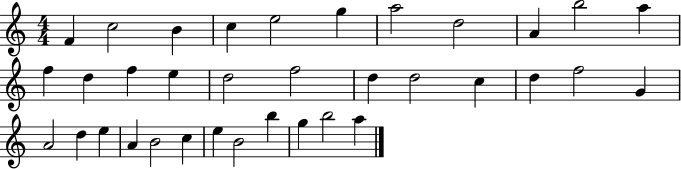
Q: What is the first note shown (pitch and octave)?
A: F4